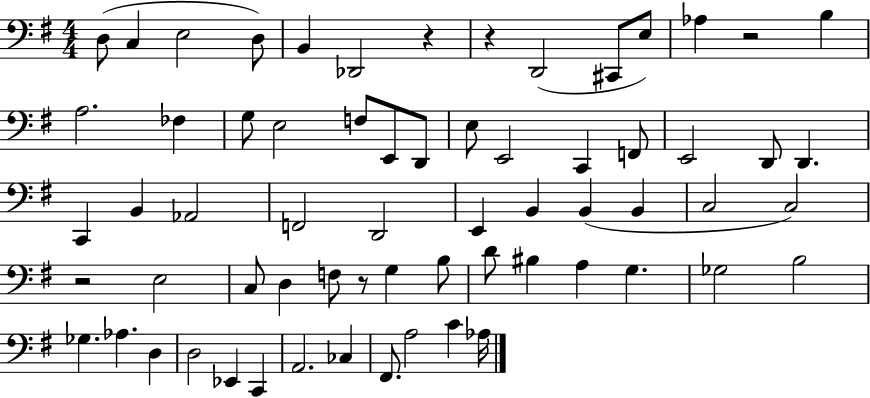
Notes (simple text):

D3/e C3/q E3/h D3/e B2/q Db2/h R/q R/q D2/h C#2/e E3/e Ab3/q R/h B3/q A3/h. Fb3/q G3/e E3/h F3/e E2/e D2/e E3/e E2/h C2/q F2/e E2/h D2/e D2/q. C2/q B2/q Ab2/h F2/h D2/h E2/q B2/q B2/q B2/q C3/h C3/h R/h E3/h C3/e D3/q F3/e R/e G3/q B3/e D4/e B#3/q A3/q G3/q. Gb3/h B3/h Gb3/q. Ab3/q. D3/q D3/h Eb2/q C2/q A2/h. Cb3/q F#2/e. A3/h C4/q Ab3/s